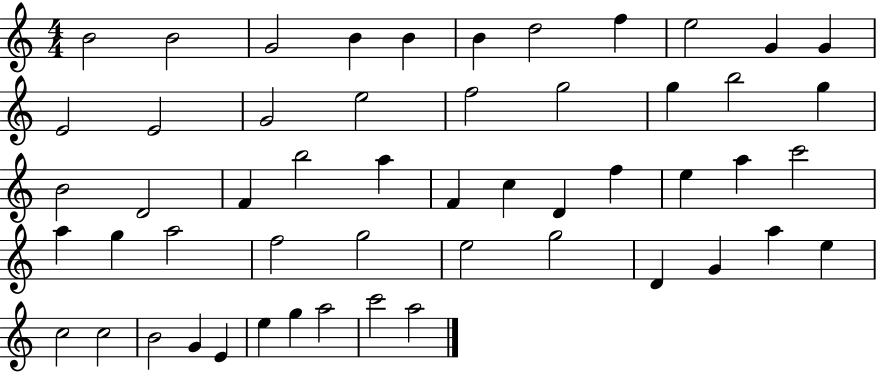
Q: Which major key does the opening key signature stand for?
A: C major